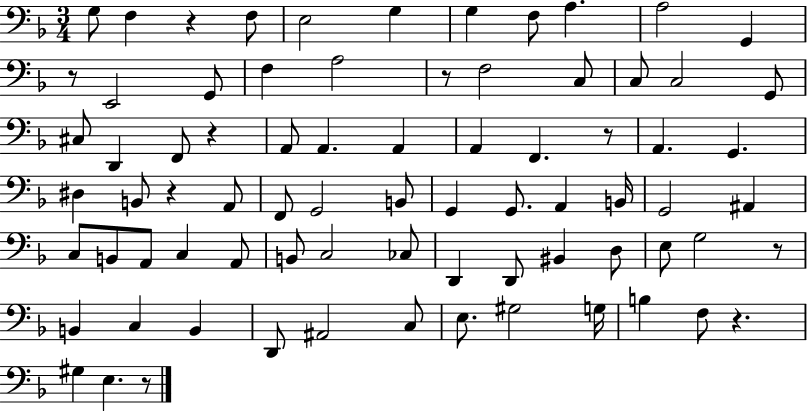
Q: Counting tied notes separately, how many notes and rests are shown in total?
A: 77